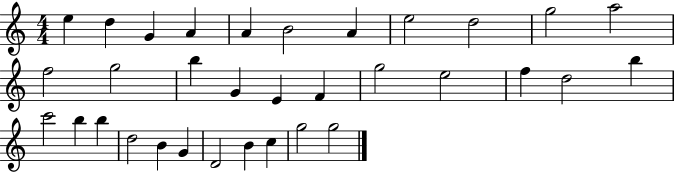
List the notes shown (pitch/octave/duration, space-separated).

E5/q D5/q G4/q A4/q A4/q B4/h A4/q E5/h D5/h G5/h A5/h F5/h G5/h B5/q G4/q E4/q F4/q G5/h E5/h F5/q D5/h B5/q C6/h B5/q B5/q D5/h B4/q G4/q D4/h B4/q C5/q G5/h G5/h